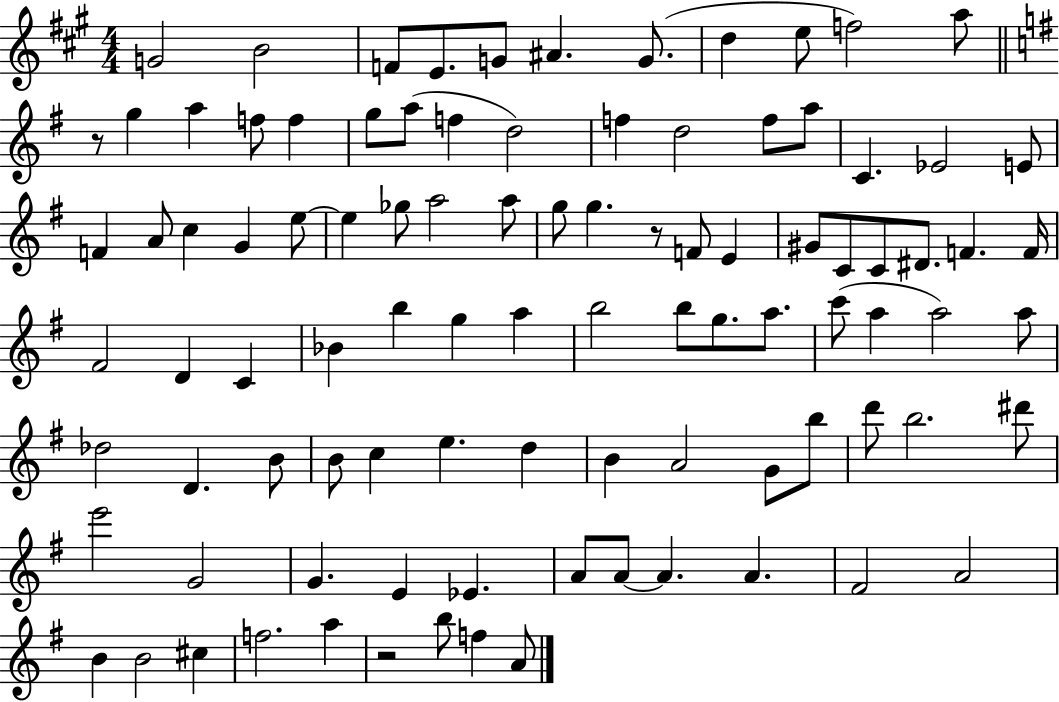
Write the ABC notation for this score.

X:1
T:
M:4/4
L:1/8
K:A
=G4 B4 | =F E3/2 =G ^A3 (=G3/2 | d2 e =f4) a ||
K:G
z g2 a2 =f =f2 | g (a =f2 d4) | =f2 d4 =f a | C3 _E4 =E |
=F2 A c2 G2 e- | e2 _g a4 a | g g3 z =F E2 | ^G C C ^D3/2 =F3 =F/2 |
F4 D2 C2 | _B2 =b2 g2 a2 | b4 b g3/2 a3/2 | (c' a2 a4) a |
_d4 =D3 B | B c2 e3 d2 | B2 A4 G b | d' b6 ^d' |
e'4 G4 | G3 E2 _E3 | A A- A3 A3 | F4 A4 |
B2 B4 ^c2 | =f6 a2 | z4 b =f2 A |]